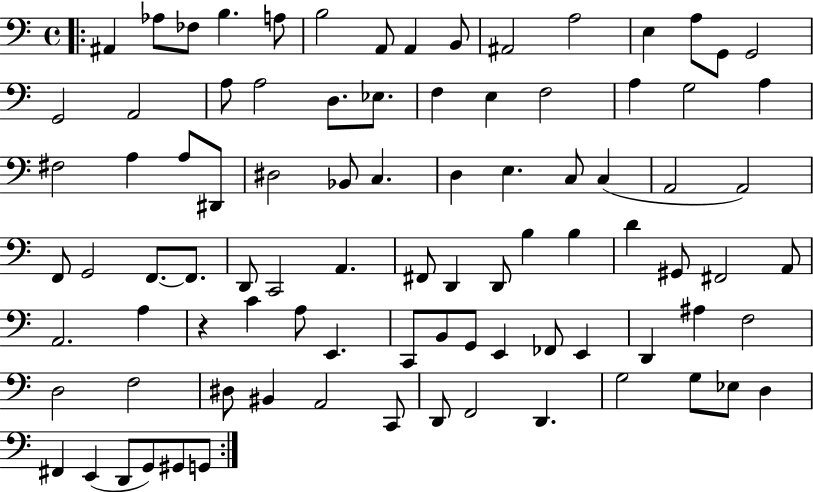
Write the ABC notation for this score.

X:1
T:
M:C
L:1/8
K:C clef=bass
|: ^A,,2 _A, _F, B,3 =A, | B,4 A,, A,,2 B,, | ^A,,4 =A,4 | E,2 A, G,, G,,4 |
G,,4 A,,4 | A, A,4 D,3/2 _E,3/2 | F,2 E,2 F,4 | A,2 G,4 A,2 |
^F,4 A,2 A, ^D,, | ^D,4 _B,, C,3 | D,2 E,3 C, (C,2 | A,,4 A,,4) |
F,, G,,4 F,,3/2- F,,3/2 | D,, C,,4 A,,3 | ^F,, D,,2 D,, B,2 B,2 | D2 ^G,, ^F,,4 A,, |
A,,6 A,2 | z2 C2 A, E,,3 | C,, B,, G,, E,,2 _F,, E,,2 | D,,2 ^A,2 F,4 |
D,4 F,4 | ^D, ^B,,2 A,,4 C,, | D,, F,,4 D,,3 | G,4 G, _E, D,2 |
^F,,2 (E,,2 D,, G,,) ^G,, =G,, :|